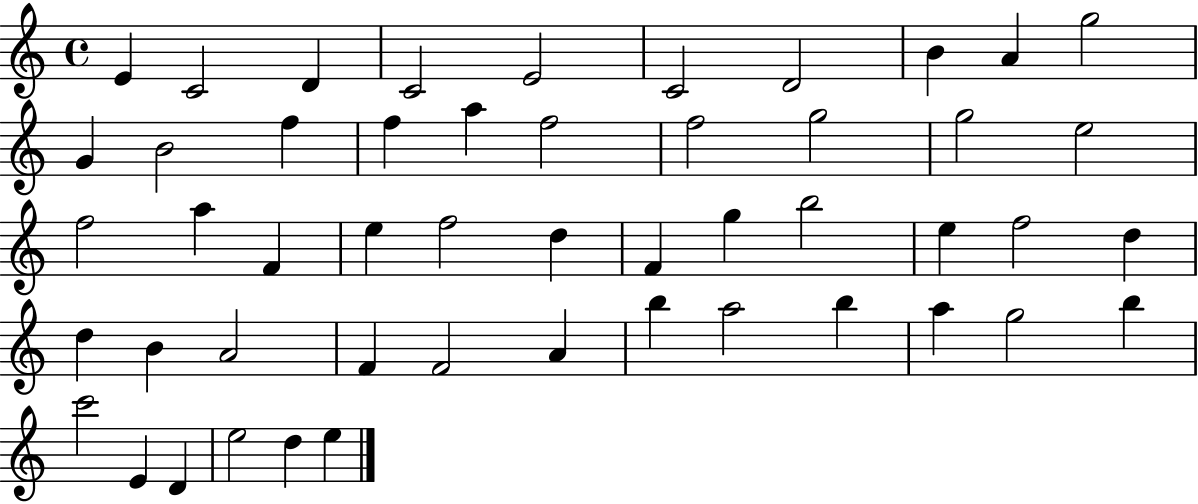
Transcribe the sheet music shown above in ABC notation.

X:1
T:
M:C
L:1/8
K:C
E2 C4 D2 | C4 E4 | C4 D4 | B2 A2 g4 |
G2 B4 f2 | f2 a2 f4 | f4 g4 | g4 e4 |
f4 a2 F2 | e2 f4 d2 | F2 g2 b4 | e2 f4 d2 |
d2 B2 A4 | F2 F4 A2 | b2 a4 b2 | a2 g4 b2 |
c'4 E2 D2 | e4 d2 e2 |]